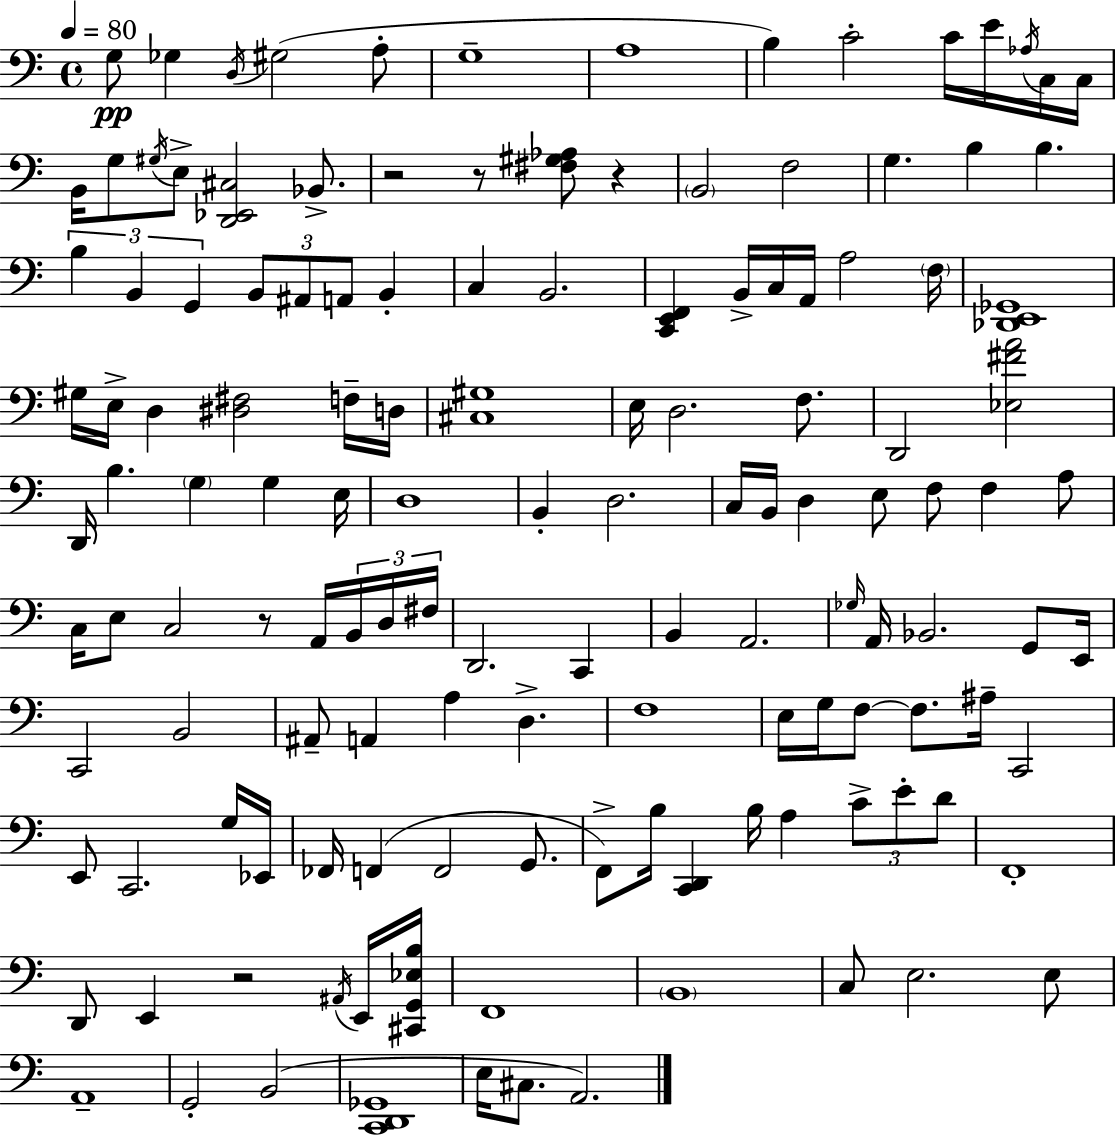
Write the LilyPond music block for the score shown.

{
  \clef bass
  \time 4/4
  \defaultTimeSignature
  \key a \minor
  \tempo 4 = 80
  g8\pp ges4 \acciaccatura { d16 }( gis2 a8-. | g1-- | a1 | b4) c'2-. c'16 e'16 \acciaccatura { aes16 } c16 c16 | \break b,16 g8 \acciaccatura { gis16 } e8-> <d, ees, cis>2 bes,8.-> | r2 r8 <fis gis aes>8 r4 | \parenthesize b,2 f2 | g4. b4 b4. | \break \tuplet 3/2 { b4 b,4 g,4 } \tuplet 3/2 { b,8 ais,8 a,8 } b,4-. | c4 b,2. | <c, e, f,>4 b,16-> c16 a,16 a2 \parenthesize f16 | <des, e, ges,>1 | \break gis16 e16-> d4 <dis fis>2 f16-- d16 | <cis gis>1 | e16 d2. f8. | d,2 <ees fis' a'>2 | \break d,16 b4. \parenthesize g4 g4 e16 | d1 | b,4-. d2. | c16 b,16 d4 e8 f8 f4 a8 | \break c16 e8 c2 r8 a,16 \tuplet 3/2 { b,16 d16 fis16 } | d,2. c,4 | b,4 a,2. | \grace { ges16 } a,16 bes,2. g,8 e,16 | \break c,2 b,2 | ais,8-- a,4 a4 d4.-> | f1 | e16 g16 f8~ f8. ais16-- c,2 | \break e,8 c,2. g16 ees,16 | fes,16 f,4( f,2 g,8. | f,8->) b16 <c, d,>4 b16 a4 \tuplet 3/2 { c'8-> e'8-. d'8 } | f,1-. | \break d,8 e,4 r2 \acciaccatura { ais,16 } e,16 <cis, g, ees b>16 | f,1 | \parenthesize b,1 | c8 e2. e8 | \break a,1-- | g,2-. b,2( | <c, d, ges,>1 | e16 cis8. a,2.) | \break \bar "|."
}